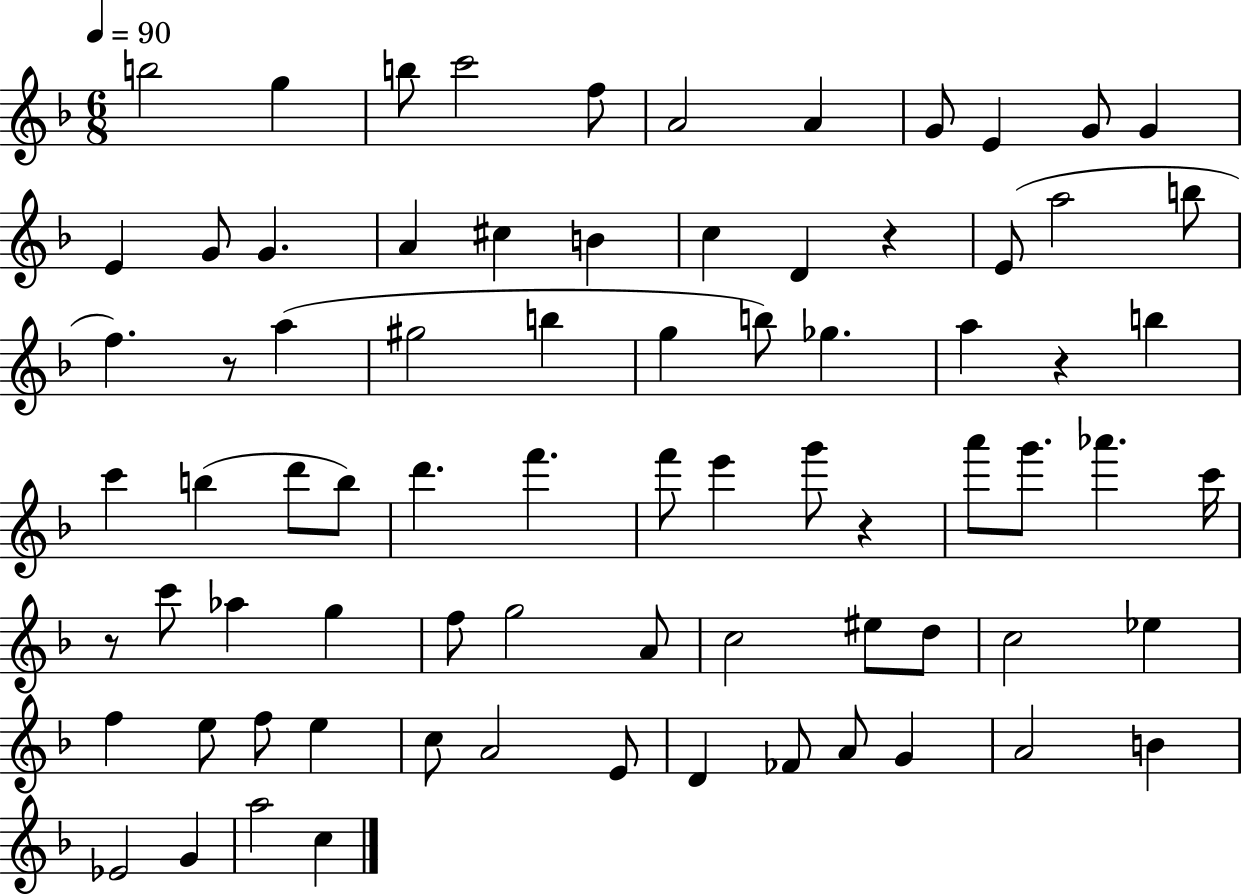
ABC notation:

X:1
T:
M:6/8
L:1/8
Q:1/4=90
K:F
=b4 g2 | =b c'4 f | A4 A2 | G E2 G G2 |
E2 G G3 | A2 ^c2 =B2 | c2 D2 z2 | (E a4 =b |
f3) z (a2 | ^g4 =b2 | g2 =b) _g3 | a2 z2 =b2 |
c'2 (=b2 d' =b) | d'3 f'3 | f' e'2 g' z2 | a' g'3/2 _a'3 c'/2 |
z c' _a2 g2 | f g4 A | c4 ^e d | c4 _e2 |
f2 e f e2 | c A4 E | D2 _F A G2 | A4 =B2 |
_E4 G2 | a4 c2 |]